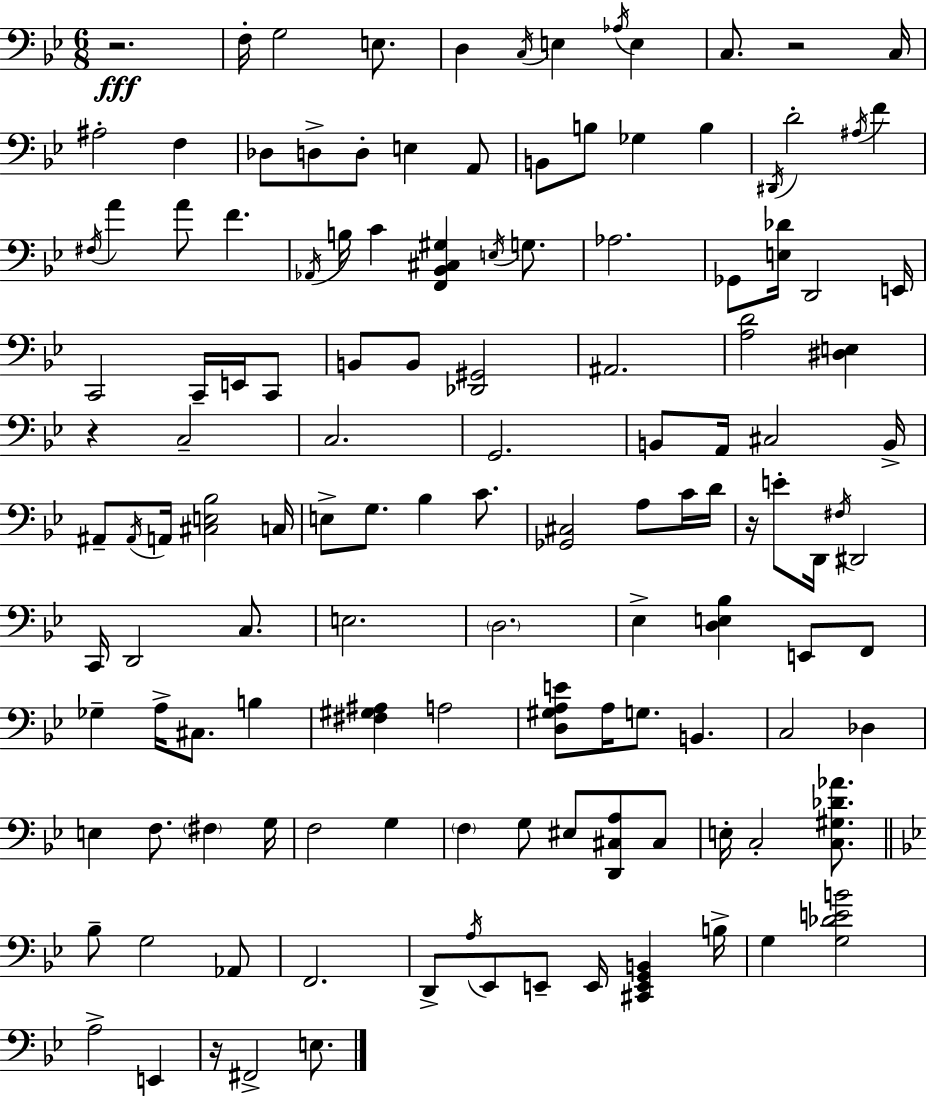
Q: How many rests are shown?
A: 5